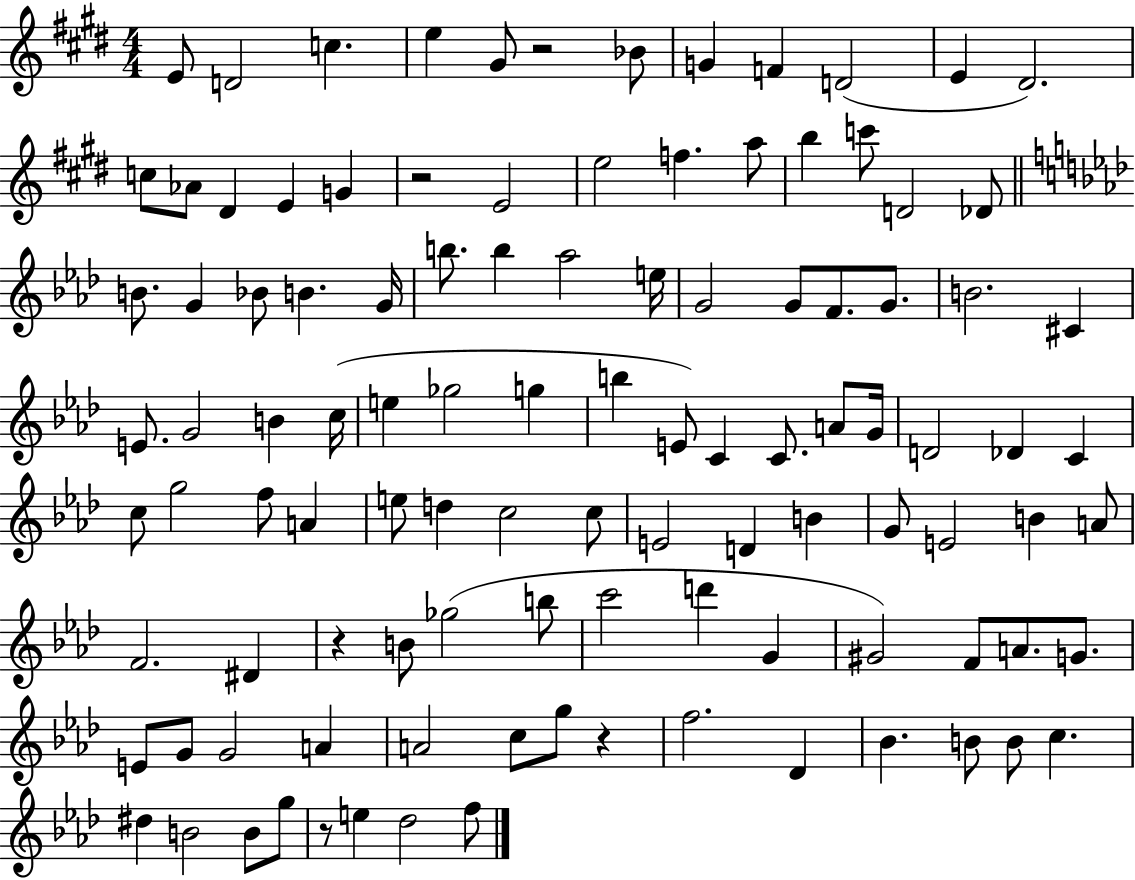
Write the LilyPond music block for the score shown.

{
  \clef treble
  \numericTimeSignature
  \time 4/4
  \key e \major
  e'8 d'2 c''4. | e''4 gis'8 r2 bes'8 | g'4 f'4 d'2( | e'4 dis'2.) | \break c''8 aes'8 dis'4 e'4 g'4 | r2 e'2 | e''2 f''4. a''8 | b''4 c'''8 d'2 des'8 | \break \bar "||" \break \key f \minor b'8. g'4 bes'8 b'4. g'16 | b''8. b''4 aes''2 e''16 | g'2 g'8 f'8. g'8. | b'2. cis'4 | \break e'8. g'2 b'4 c''16( | e''4 ges''2 g''4 | b''4 e'8) c'4 c'8. a'8 g'16 | d'2 des'4 c'4 | \break c''8 g''2 f''8 a'4 | e''8 d''4 c''2 c''8 | e'2 d'4 b'4 | g'8 e'2 b'4 a'8 | \break f'2. dis'4 | r4 b'8 ges''2( b''8 | c'''2 d'''4 g'4 | gis'2) f'8 a'8. g'8. | \break e'8 g'8 g'2 a'4 | a'2 c''8 g''8 r4 | f''2. des'4 | bes'4. b'8 b'8 c''4. | \break dis''4 b'2 b'8 g''8 | r8 e''4 des''2 f''8 | \bar "|."
}